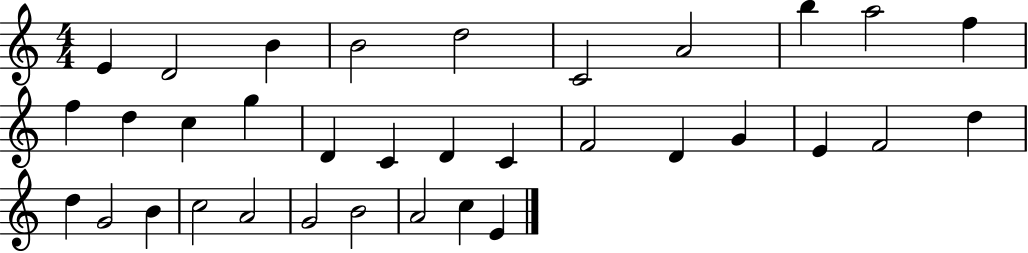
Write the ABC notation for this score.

X:1
T:
M:4/4
L:1/8
K:C
E2 D4 B2 | B4 d4 | C4 A4 | b2 a4 f2 |
f2 d2 c2 g2 | D2 C2 D2 C2 | F4 D2 G2 | E2 F4 d2 |
d2 G4 B2 | c4 A4 | G4 B4 | A4 c2 E2 |]